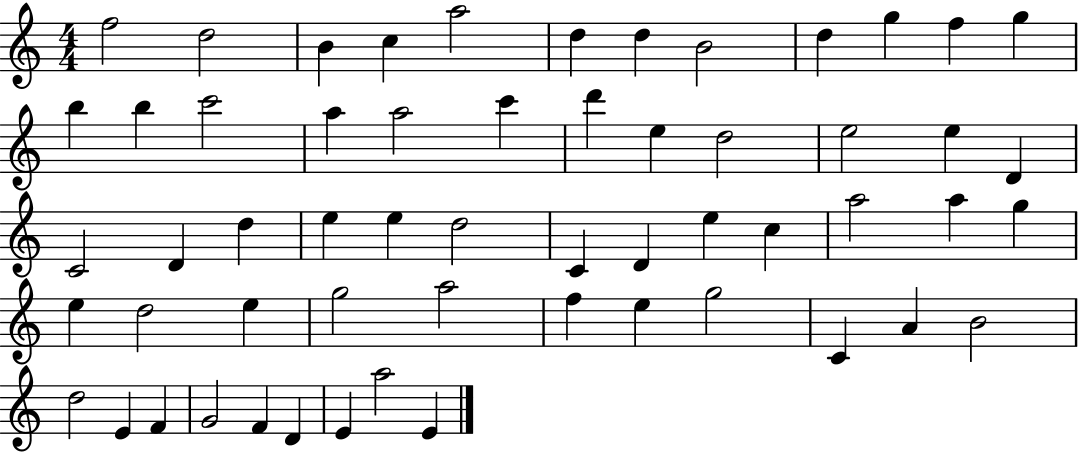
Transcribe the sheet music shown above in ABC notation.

X:1
T:
M:4/4
L:1/8
K:C
f4 d4 | B2 c2 a4 | d2 d2 B4 | d2 g2 f2 g2 |
b2 b2 c'4 | a2 a4 c'2 | d'2 e2 d4 | e4 e2 D2 |
C4 D2 d2 | e2 e2 d4 | C2 D2 e2 c2 | a4 a2 g2 |
e2 d4 e2 | g4 a4 | f2 e2 g4 | C2 A2 B4 |
d4 E2 F2 | G4 F2 D2 | E2 a4 E2 |]